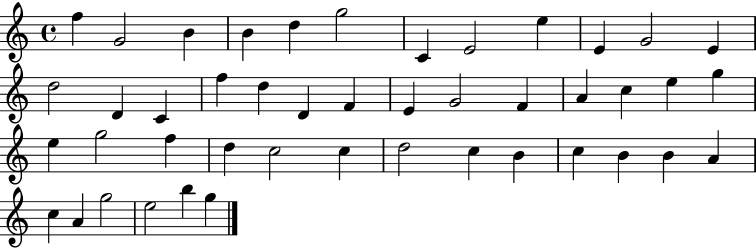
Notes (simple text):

F5/q G4/h B4/q B4/q D5/q G5/h C4/q E4/h E5/q E4/q G4/h E4/q D5/h D4/q C4/q F5/q D5/q D4/q F4/q E4/q G4/h F4/q A4/q C5/q E5/q G5/q E5/q G5/h F5/q D5/q C5/h C5/q D5/h C5/q B4/q C5/q B4/q B4/q A4/q C5/q A4/q G5/h E5/h B5/q G5/q